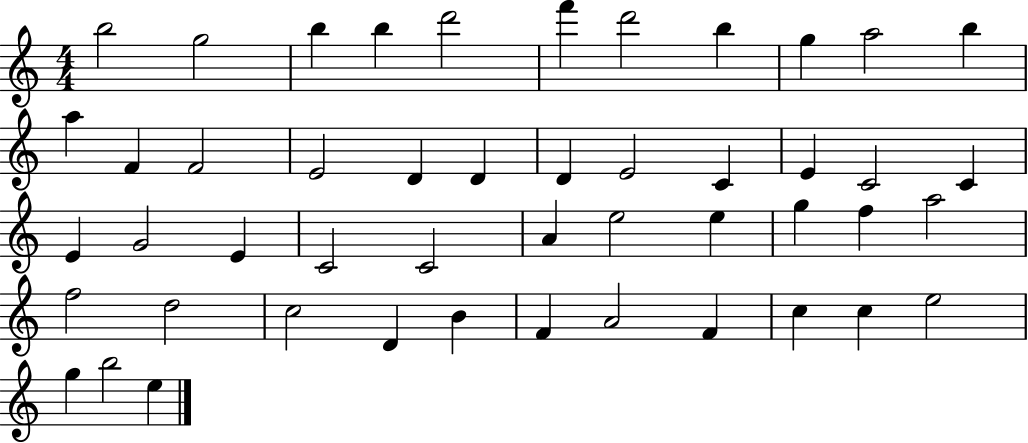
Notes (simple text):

B5/h G5/h B5/q B5/q D6/h F6/q D6/h B5/q G5/q A5/h B5/q A5/q F4/q F4/h E4/h D4/q D4/q D4/q E4/h C4/q E4/q C4/h C4/q E4/q G4/h E4/q C4/h C4/h A4/q E5/h E5/q G5/q F5/q A5/h F5/h D5/h C5/h D4/q B4/q F4/q A4/h F4/q C5/q C5/q E5/h G5/q B5/h E5/q